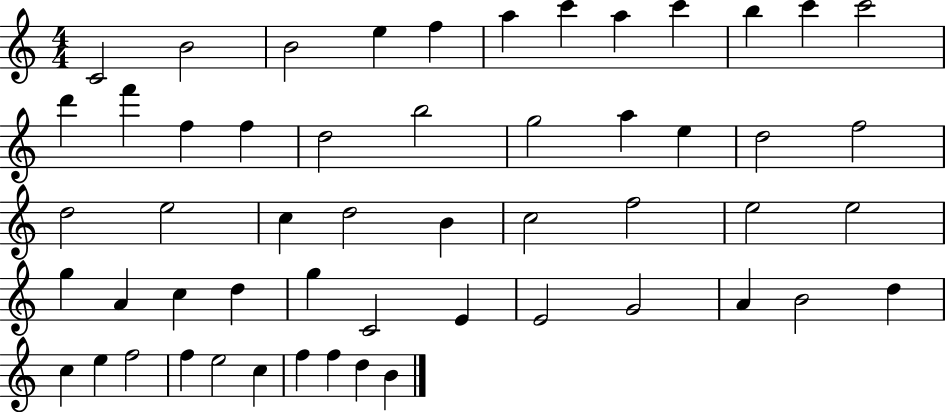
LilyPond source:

{
  \clef treble
  \numericTimeSignature
  \time 4/4
  \key c \major
  c'2 b'2 | b'2 e''4 f''4 | a''4 c'''4 a''4 c'''4 | b''4 c'''4 c'''2 | \break d'''4 f'''4 f''4 f''4 | d''2 b''2 | g''2 a''4 e''4 | d''2 f''2 | \break d''2 e''2 | c''4 d''2 b'4 | c''2 f''2 | e''2 e''2 | \break g''4 a'4 c''4 d''4 | g''4 c'2 e'4 | e'2 g'2 | a'4 b'2 d''4 | \break c''4 e''4 f''2 | f''4 e''2 c''4 | f''4 f''4 d''4 b'4 | \bar "|."
}